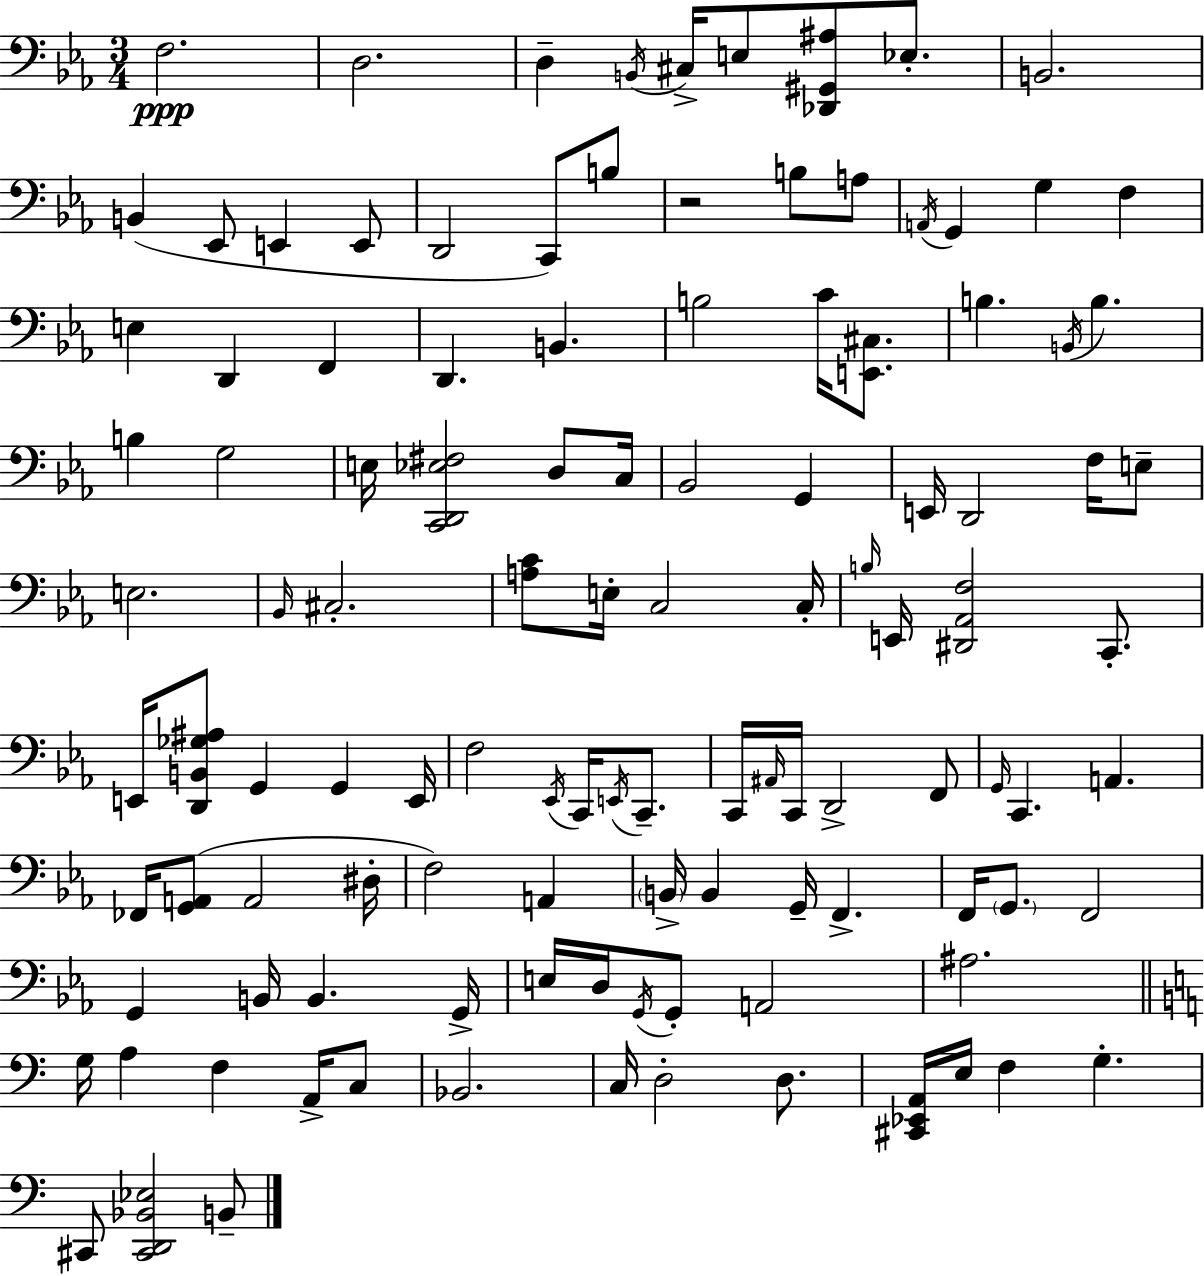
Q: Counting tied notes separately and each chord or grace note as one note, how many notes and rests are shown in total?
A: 114